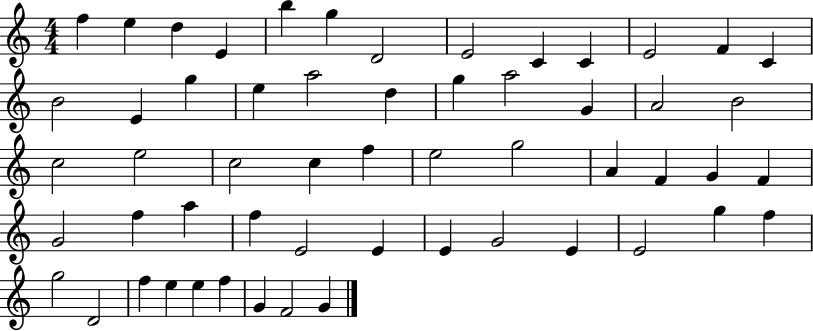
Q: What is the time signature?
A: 4/4